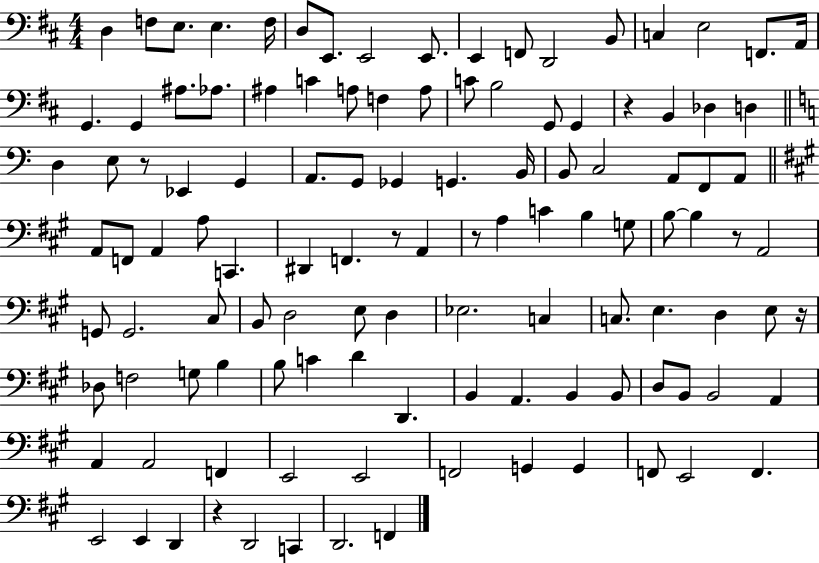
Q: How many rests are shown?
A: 7